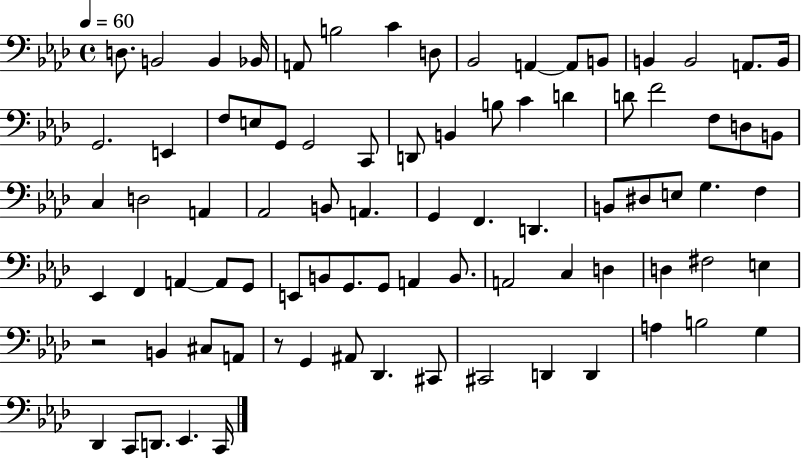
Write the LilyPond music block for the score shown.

{
  \clef bass
  \time 4/4
  \defaultTimeSignature
  \key aes \major
  \tempo 4 = 60
  d8. b,2 b,4 bes,16 | a,8 b2 c'4 d8 | bes,2 a,4~ a,8 b,8 | b,4 b,2 a,8. b,16 | \break g,2. e,4 | f8 e8 g,8 g,2 c,8 | d,8 b,4 b8 c'4 d'4 | d'8 f'2 f8 d8 b,8 | \break c4 d2 a,4 | aes,2 b,8 a,4. | g,4 f,4. d,4. | b,8 dis8 e8 g4. f4 | \break ees,4 f,4 a,4~ a,8 g,8 | e,8 b,8 g,8. g,8 a,4 b,8. | a,2 c4 d4 | d4 fis2 e4 | \break r2 b,4 cis8 a,8 | r8 g,4 ais,8 des,4. cis,8 | cis,2 d,4 d,4 | a4 b2 g4 | \break des,4 c,8 d,8. ees,4. c,16 | \bar "|."
}